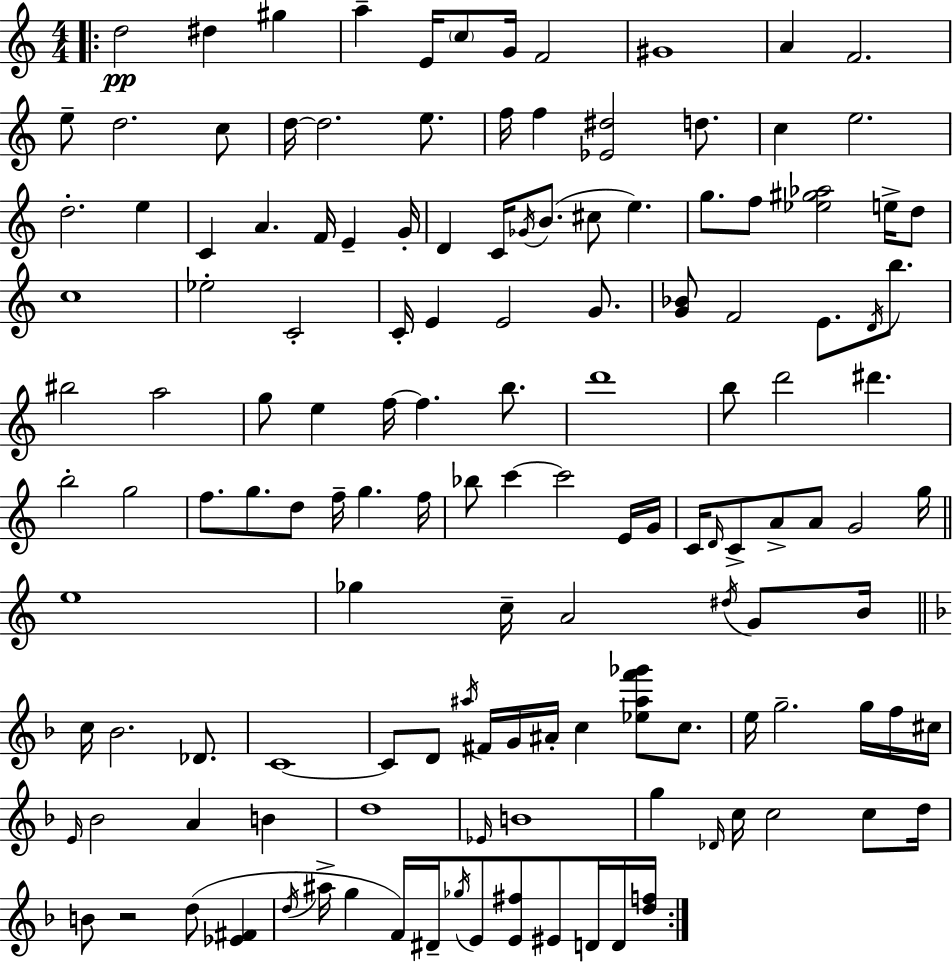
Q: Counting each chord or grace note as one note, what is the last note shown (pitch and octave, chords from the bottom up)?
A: [D5,F5]